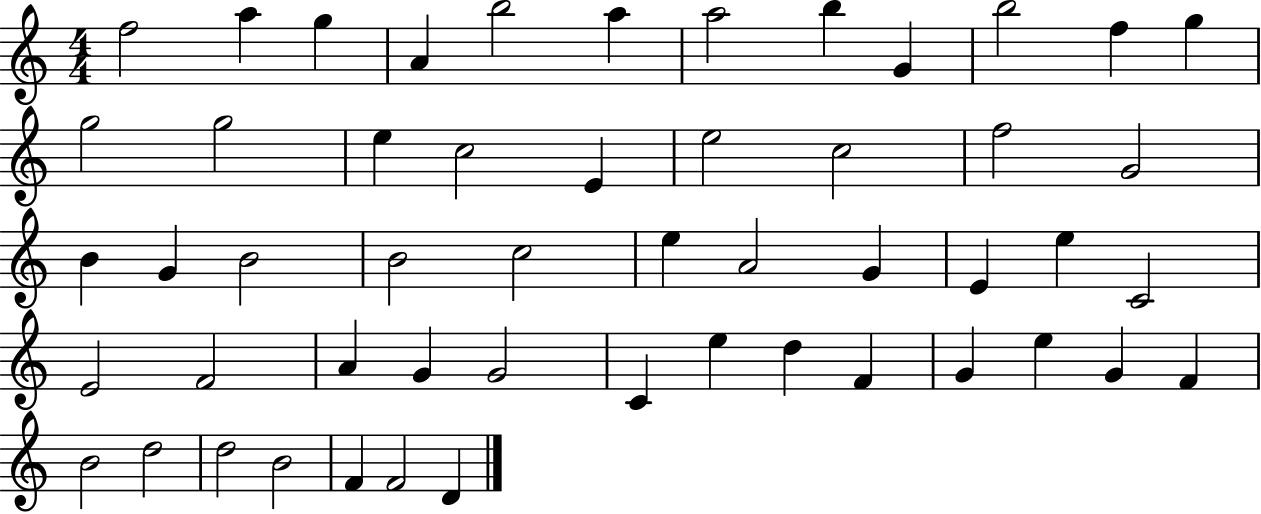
{
  \clef treble
  \numericTimeSignature
  \time 4/4
  \key c \major
  f''2 a''4 g''4 | a'4 b''2 a''4 | a''2 b''4 g'4 | b''2 f''4 g''4 | \break g''2 g''2 | e''4 c''2 e'4 | e''2 c''2 | f''2 g'2 | \break b'4 g'4 b'2 | b'2 c''2 | e''4 a'2 g'4 | e'4 e''4 c'2 | \break e'2 f'2 | a'4 g'4 g'2 | c'4 e''4 d''4 f'4 | g'4 e''4 g'4 f'4 | \break b'2 d''2 | d''2 b'2 | f'4 f'2 d'4 | \bar "|."
}